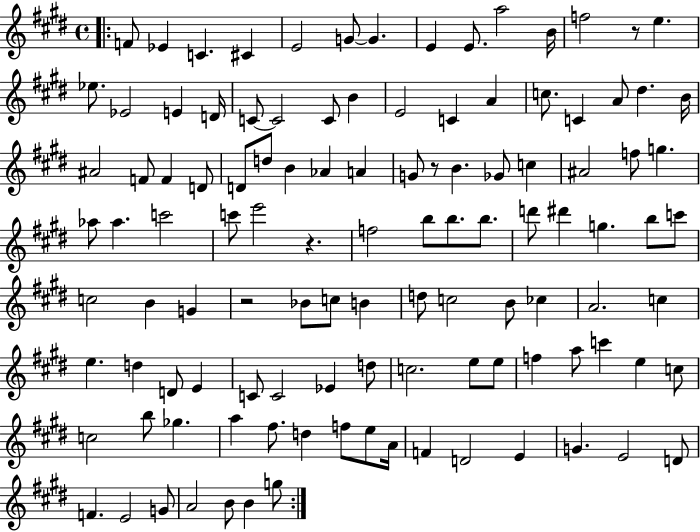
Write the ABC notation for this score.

X:1
T:
M:C
L:1/8
K:E
|: =F _E2 =C3 ^C2 | E4 =G- =G3 | E2 E3/2 a4 B/2 | =f4 z e3 |
_e3/2 _E4 =E2 =D/2 | =C- =C4 =C B2 | E4 =C2 A2 | =c3/2 =C2 A d3 B/2 |
^A4 =F =F2 =D | =D =d B2 _A2 =A2 | =G z B3 _G =c2 | ^A4 =f =g3 |
_a _a3 =c'4 | =c' e'4 z3 | =f4 b b3/2 b3/2 | =d' ^d'2 =g3 b =c' |
=c4 B2 =G2 | z4 _B =c =B2 | =d =c4 B _c2 | A6 =c2 |
e3 =d2 =D E2 | =C =C4 _E2 =d | =c6 e e | =f2 a =c'2 e2 =c |
=c4 b _g3 | a2 f3/2 =d2 =f e A/2 | =F2 =D4 E2 | =G3 E4 =D |
=F3 E4 =G | A4 B B2 =g :|